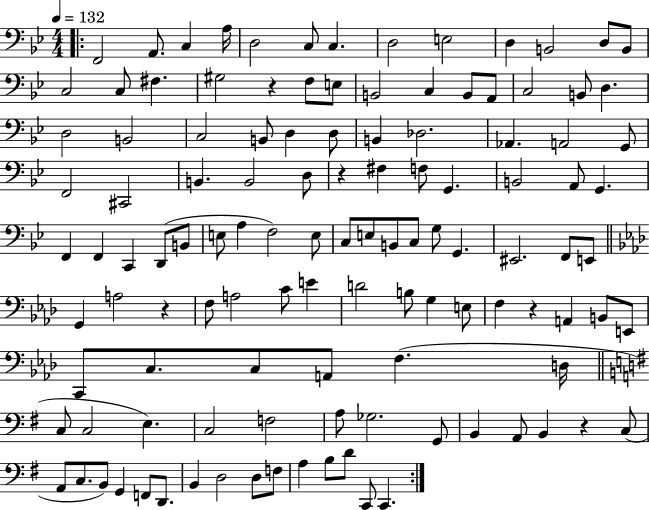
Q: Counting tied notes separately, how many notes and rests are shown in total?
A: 118